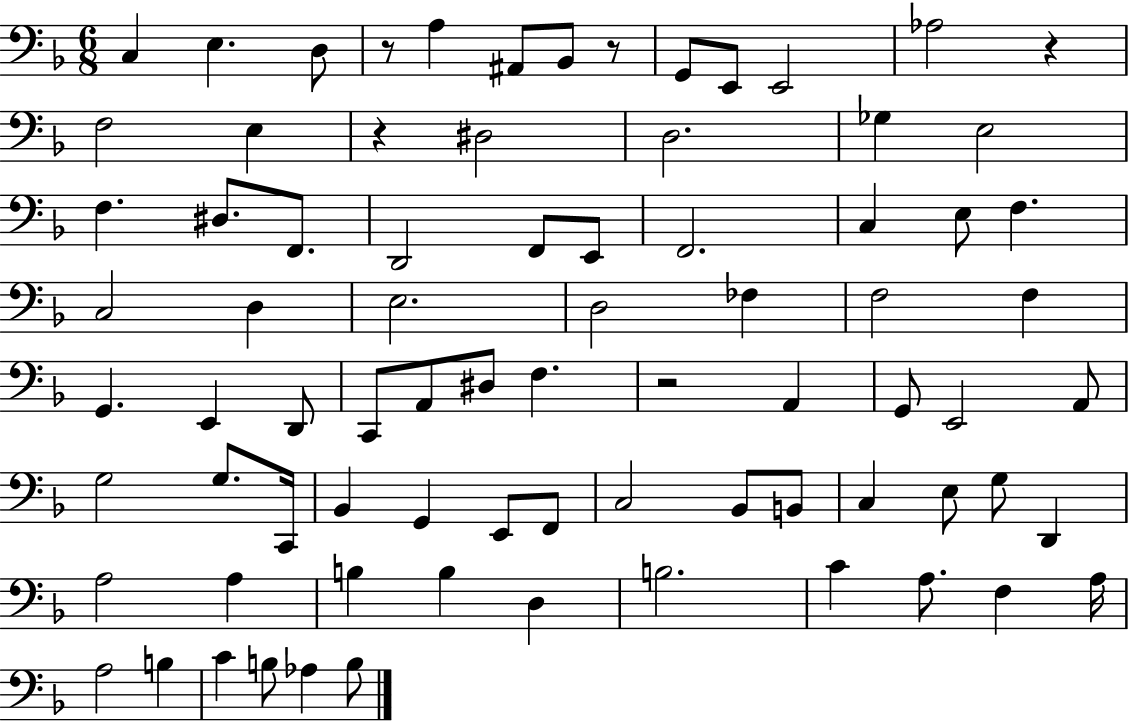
{
  \clef bass
  \numericTimeSignature
  \time 6/8
  \key f \major
  c4 e4. d8 | r8 a4 ais,8 bes,8 r8 | g,8 e,8 e,2 | aes2 r4 | \break f2 e4 | r4 dis2 | d2. | ges4 e2 | \break f4. dis8. f,8. | d,2 f,8 e,8 | f,2. | c4 e8 f4. | \break c2 d4 | e2. | d2 fes4 | f2 f4 | \break g,4. e,4 d,8 | c,8 a,8 dis8 f4. | r2 a,4 | g,8 e,2 a,8 | \break g2 g8. c,16 | bes,4 g,4 e,8 f,8 | c2 bes,8 b,8 | c4 e8 g8 d,4 | \break a2 a4 | b4 b4 d4 | b2. | c'4 a8. f4 a16 | \break a2 b4 | c'4 b8 aes4 b8 | \bar "|."
}